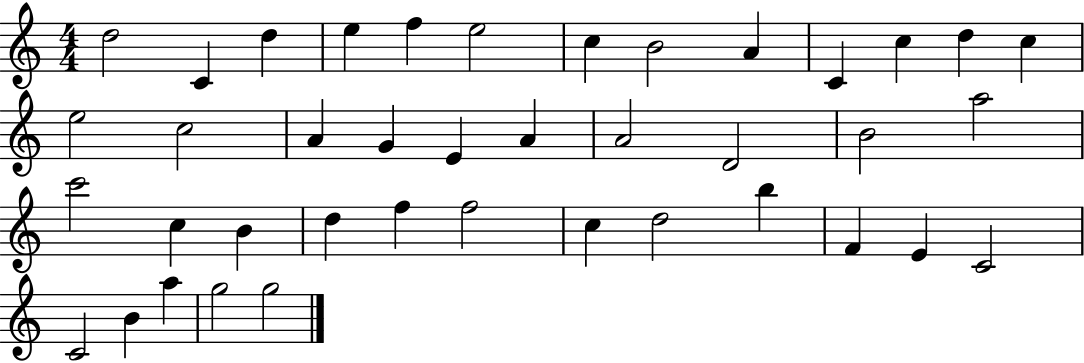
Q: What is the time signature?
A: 4/4